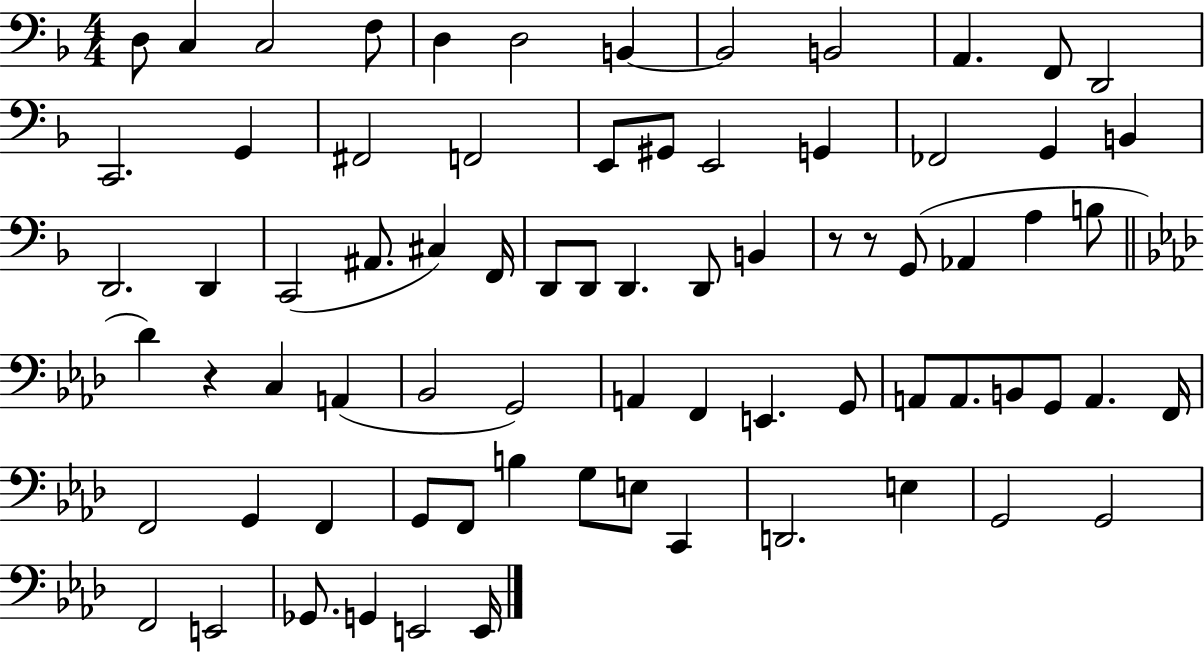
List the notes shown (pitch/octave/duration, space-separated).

D3/e C3/q C3/h F3/e D3/q D3/h B2/q B2/h B2/h A2/q. F2/e D2/h C2/h. G2/q F#2/h F2/h E2/e G#2/e E2/h G2/q Fb2/h G2/q B2/q D2/h. D2/q C2/h A#2/e. C#3/q F2/s D2/e D2/e D2/q. D2/e B2/q R/e R/e G2/e Ab2/q A3/q B3/e Db4/q R/q C3/q A2/q Bb2/h G2/h A2/q F2/q E2/q. G2/e A2/e A2/e. B2/e G2/e A2/q. F2/s F2/h G2/q F2/q G2/e F2/e B3/q G3/e E3/e C2/q D2/h. E3/q G2/h G2/h F2/h E2/h Gb2/e. G2/q E2/h E2/s